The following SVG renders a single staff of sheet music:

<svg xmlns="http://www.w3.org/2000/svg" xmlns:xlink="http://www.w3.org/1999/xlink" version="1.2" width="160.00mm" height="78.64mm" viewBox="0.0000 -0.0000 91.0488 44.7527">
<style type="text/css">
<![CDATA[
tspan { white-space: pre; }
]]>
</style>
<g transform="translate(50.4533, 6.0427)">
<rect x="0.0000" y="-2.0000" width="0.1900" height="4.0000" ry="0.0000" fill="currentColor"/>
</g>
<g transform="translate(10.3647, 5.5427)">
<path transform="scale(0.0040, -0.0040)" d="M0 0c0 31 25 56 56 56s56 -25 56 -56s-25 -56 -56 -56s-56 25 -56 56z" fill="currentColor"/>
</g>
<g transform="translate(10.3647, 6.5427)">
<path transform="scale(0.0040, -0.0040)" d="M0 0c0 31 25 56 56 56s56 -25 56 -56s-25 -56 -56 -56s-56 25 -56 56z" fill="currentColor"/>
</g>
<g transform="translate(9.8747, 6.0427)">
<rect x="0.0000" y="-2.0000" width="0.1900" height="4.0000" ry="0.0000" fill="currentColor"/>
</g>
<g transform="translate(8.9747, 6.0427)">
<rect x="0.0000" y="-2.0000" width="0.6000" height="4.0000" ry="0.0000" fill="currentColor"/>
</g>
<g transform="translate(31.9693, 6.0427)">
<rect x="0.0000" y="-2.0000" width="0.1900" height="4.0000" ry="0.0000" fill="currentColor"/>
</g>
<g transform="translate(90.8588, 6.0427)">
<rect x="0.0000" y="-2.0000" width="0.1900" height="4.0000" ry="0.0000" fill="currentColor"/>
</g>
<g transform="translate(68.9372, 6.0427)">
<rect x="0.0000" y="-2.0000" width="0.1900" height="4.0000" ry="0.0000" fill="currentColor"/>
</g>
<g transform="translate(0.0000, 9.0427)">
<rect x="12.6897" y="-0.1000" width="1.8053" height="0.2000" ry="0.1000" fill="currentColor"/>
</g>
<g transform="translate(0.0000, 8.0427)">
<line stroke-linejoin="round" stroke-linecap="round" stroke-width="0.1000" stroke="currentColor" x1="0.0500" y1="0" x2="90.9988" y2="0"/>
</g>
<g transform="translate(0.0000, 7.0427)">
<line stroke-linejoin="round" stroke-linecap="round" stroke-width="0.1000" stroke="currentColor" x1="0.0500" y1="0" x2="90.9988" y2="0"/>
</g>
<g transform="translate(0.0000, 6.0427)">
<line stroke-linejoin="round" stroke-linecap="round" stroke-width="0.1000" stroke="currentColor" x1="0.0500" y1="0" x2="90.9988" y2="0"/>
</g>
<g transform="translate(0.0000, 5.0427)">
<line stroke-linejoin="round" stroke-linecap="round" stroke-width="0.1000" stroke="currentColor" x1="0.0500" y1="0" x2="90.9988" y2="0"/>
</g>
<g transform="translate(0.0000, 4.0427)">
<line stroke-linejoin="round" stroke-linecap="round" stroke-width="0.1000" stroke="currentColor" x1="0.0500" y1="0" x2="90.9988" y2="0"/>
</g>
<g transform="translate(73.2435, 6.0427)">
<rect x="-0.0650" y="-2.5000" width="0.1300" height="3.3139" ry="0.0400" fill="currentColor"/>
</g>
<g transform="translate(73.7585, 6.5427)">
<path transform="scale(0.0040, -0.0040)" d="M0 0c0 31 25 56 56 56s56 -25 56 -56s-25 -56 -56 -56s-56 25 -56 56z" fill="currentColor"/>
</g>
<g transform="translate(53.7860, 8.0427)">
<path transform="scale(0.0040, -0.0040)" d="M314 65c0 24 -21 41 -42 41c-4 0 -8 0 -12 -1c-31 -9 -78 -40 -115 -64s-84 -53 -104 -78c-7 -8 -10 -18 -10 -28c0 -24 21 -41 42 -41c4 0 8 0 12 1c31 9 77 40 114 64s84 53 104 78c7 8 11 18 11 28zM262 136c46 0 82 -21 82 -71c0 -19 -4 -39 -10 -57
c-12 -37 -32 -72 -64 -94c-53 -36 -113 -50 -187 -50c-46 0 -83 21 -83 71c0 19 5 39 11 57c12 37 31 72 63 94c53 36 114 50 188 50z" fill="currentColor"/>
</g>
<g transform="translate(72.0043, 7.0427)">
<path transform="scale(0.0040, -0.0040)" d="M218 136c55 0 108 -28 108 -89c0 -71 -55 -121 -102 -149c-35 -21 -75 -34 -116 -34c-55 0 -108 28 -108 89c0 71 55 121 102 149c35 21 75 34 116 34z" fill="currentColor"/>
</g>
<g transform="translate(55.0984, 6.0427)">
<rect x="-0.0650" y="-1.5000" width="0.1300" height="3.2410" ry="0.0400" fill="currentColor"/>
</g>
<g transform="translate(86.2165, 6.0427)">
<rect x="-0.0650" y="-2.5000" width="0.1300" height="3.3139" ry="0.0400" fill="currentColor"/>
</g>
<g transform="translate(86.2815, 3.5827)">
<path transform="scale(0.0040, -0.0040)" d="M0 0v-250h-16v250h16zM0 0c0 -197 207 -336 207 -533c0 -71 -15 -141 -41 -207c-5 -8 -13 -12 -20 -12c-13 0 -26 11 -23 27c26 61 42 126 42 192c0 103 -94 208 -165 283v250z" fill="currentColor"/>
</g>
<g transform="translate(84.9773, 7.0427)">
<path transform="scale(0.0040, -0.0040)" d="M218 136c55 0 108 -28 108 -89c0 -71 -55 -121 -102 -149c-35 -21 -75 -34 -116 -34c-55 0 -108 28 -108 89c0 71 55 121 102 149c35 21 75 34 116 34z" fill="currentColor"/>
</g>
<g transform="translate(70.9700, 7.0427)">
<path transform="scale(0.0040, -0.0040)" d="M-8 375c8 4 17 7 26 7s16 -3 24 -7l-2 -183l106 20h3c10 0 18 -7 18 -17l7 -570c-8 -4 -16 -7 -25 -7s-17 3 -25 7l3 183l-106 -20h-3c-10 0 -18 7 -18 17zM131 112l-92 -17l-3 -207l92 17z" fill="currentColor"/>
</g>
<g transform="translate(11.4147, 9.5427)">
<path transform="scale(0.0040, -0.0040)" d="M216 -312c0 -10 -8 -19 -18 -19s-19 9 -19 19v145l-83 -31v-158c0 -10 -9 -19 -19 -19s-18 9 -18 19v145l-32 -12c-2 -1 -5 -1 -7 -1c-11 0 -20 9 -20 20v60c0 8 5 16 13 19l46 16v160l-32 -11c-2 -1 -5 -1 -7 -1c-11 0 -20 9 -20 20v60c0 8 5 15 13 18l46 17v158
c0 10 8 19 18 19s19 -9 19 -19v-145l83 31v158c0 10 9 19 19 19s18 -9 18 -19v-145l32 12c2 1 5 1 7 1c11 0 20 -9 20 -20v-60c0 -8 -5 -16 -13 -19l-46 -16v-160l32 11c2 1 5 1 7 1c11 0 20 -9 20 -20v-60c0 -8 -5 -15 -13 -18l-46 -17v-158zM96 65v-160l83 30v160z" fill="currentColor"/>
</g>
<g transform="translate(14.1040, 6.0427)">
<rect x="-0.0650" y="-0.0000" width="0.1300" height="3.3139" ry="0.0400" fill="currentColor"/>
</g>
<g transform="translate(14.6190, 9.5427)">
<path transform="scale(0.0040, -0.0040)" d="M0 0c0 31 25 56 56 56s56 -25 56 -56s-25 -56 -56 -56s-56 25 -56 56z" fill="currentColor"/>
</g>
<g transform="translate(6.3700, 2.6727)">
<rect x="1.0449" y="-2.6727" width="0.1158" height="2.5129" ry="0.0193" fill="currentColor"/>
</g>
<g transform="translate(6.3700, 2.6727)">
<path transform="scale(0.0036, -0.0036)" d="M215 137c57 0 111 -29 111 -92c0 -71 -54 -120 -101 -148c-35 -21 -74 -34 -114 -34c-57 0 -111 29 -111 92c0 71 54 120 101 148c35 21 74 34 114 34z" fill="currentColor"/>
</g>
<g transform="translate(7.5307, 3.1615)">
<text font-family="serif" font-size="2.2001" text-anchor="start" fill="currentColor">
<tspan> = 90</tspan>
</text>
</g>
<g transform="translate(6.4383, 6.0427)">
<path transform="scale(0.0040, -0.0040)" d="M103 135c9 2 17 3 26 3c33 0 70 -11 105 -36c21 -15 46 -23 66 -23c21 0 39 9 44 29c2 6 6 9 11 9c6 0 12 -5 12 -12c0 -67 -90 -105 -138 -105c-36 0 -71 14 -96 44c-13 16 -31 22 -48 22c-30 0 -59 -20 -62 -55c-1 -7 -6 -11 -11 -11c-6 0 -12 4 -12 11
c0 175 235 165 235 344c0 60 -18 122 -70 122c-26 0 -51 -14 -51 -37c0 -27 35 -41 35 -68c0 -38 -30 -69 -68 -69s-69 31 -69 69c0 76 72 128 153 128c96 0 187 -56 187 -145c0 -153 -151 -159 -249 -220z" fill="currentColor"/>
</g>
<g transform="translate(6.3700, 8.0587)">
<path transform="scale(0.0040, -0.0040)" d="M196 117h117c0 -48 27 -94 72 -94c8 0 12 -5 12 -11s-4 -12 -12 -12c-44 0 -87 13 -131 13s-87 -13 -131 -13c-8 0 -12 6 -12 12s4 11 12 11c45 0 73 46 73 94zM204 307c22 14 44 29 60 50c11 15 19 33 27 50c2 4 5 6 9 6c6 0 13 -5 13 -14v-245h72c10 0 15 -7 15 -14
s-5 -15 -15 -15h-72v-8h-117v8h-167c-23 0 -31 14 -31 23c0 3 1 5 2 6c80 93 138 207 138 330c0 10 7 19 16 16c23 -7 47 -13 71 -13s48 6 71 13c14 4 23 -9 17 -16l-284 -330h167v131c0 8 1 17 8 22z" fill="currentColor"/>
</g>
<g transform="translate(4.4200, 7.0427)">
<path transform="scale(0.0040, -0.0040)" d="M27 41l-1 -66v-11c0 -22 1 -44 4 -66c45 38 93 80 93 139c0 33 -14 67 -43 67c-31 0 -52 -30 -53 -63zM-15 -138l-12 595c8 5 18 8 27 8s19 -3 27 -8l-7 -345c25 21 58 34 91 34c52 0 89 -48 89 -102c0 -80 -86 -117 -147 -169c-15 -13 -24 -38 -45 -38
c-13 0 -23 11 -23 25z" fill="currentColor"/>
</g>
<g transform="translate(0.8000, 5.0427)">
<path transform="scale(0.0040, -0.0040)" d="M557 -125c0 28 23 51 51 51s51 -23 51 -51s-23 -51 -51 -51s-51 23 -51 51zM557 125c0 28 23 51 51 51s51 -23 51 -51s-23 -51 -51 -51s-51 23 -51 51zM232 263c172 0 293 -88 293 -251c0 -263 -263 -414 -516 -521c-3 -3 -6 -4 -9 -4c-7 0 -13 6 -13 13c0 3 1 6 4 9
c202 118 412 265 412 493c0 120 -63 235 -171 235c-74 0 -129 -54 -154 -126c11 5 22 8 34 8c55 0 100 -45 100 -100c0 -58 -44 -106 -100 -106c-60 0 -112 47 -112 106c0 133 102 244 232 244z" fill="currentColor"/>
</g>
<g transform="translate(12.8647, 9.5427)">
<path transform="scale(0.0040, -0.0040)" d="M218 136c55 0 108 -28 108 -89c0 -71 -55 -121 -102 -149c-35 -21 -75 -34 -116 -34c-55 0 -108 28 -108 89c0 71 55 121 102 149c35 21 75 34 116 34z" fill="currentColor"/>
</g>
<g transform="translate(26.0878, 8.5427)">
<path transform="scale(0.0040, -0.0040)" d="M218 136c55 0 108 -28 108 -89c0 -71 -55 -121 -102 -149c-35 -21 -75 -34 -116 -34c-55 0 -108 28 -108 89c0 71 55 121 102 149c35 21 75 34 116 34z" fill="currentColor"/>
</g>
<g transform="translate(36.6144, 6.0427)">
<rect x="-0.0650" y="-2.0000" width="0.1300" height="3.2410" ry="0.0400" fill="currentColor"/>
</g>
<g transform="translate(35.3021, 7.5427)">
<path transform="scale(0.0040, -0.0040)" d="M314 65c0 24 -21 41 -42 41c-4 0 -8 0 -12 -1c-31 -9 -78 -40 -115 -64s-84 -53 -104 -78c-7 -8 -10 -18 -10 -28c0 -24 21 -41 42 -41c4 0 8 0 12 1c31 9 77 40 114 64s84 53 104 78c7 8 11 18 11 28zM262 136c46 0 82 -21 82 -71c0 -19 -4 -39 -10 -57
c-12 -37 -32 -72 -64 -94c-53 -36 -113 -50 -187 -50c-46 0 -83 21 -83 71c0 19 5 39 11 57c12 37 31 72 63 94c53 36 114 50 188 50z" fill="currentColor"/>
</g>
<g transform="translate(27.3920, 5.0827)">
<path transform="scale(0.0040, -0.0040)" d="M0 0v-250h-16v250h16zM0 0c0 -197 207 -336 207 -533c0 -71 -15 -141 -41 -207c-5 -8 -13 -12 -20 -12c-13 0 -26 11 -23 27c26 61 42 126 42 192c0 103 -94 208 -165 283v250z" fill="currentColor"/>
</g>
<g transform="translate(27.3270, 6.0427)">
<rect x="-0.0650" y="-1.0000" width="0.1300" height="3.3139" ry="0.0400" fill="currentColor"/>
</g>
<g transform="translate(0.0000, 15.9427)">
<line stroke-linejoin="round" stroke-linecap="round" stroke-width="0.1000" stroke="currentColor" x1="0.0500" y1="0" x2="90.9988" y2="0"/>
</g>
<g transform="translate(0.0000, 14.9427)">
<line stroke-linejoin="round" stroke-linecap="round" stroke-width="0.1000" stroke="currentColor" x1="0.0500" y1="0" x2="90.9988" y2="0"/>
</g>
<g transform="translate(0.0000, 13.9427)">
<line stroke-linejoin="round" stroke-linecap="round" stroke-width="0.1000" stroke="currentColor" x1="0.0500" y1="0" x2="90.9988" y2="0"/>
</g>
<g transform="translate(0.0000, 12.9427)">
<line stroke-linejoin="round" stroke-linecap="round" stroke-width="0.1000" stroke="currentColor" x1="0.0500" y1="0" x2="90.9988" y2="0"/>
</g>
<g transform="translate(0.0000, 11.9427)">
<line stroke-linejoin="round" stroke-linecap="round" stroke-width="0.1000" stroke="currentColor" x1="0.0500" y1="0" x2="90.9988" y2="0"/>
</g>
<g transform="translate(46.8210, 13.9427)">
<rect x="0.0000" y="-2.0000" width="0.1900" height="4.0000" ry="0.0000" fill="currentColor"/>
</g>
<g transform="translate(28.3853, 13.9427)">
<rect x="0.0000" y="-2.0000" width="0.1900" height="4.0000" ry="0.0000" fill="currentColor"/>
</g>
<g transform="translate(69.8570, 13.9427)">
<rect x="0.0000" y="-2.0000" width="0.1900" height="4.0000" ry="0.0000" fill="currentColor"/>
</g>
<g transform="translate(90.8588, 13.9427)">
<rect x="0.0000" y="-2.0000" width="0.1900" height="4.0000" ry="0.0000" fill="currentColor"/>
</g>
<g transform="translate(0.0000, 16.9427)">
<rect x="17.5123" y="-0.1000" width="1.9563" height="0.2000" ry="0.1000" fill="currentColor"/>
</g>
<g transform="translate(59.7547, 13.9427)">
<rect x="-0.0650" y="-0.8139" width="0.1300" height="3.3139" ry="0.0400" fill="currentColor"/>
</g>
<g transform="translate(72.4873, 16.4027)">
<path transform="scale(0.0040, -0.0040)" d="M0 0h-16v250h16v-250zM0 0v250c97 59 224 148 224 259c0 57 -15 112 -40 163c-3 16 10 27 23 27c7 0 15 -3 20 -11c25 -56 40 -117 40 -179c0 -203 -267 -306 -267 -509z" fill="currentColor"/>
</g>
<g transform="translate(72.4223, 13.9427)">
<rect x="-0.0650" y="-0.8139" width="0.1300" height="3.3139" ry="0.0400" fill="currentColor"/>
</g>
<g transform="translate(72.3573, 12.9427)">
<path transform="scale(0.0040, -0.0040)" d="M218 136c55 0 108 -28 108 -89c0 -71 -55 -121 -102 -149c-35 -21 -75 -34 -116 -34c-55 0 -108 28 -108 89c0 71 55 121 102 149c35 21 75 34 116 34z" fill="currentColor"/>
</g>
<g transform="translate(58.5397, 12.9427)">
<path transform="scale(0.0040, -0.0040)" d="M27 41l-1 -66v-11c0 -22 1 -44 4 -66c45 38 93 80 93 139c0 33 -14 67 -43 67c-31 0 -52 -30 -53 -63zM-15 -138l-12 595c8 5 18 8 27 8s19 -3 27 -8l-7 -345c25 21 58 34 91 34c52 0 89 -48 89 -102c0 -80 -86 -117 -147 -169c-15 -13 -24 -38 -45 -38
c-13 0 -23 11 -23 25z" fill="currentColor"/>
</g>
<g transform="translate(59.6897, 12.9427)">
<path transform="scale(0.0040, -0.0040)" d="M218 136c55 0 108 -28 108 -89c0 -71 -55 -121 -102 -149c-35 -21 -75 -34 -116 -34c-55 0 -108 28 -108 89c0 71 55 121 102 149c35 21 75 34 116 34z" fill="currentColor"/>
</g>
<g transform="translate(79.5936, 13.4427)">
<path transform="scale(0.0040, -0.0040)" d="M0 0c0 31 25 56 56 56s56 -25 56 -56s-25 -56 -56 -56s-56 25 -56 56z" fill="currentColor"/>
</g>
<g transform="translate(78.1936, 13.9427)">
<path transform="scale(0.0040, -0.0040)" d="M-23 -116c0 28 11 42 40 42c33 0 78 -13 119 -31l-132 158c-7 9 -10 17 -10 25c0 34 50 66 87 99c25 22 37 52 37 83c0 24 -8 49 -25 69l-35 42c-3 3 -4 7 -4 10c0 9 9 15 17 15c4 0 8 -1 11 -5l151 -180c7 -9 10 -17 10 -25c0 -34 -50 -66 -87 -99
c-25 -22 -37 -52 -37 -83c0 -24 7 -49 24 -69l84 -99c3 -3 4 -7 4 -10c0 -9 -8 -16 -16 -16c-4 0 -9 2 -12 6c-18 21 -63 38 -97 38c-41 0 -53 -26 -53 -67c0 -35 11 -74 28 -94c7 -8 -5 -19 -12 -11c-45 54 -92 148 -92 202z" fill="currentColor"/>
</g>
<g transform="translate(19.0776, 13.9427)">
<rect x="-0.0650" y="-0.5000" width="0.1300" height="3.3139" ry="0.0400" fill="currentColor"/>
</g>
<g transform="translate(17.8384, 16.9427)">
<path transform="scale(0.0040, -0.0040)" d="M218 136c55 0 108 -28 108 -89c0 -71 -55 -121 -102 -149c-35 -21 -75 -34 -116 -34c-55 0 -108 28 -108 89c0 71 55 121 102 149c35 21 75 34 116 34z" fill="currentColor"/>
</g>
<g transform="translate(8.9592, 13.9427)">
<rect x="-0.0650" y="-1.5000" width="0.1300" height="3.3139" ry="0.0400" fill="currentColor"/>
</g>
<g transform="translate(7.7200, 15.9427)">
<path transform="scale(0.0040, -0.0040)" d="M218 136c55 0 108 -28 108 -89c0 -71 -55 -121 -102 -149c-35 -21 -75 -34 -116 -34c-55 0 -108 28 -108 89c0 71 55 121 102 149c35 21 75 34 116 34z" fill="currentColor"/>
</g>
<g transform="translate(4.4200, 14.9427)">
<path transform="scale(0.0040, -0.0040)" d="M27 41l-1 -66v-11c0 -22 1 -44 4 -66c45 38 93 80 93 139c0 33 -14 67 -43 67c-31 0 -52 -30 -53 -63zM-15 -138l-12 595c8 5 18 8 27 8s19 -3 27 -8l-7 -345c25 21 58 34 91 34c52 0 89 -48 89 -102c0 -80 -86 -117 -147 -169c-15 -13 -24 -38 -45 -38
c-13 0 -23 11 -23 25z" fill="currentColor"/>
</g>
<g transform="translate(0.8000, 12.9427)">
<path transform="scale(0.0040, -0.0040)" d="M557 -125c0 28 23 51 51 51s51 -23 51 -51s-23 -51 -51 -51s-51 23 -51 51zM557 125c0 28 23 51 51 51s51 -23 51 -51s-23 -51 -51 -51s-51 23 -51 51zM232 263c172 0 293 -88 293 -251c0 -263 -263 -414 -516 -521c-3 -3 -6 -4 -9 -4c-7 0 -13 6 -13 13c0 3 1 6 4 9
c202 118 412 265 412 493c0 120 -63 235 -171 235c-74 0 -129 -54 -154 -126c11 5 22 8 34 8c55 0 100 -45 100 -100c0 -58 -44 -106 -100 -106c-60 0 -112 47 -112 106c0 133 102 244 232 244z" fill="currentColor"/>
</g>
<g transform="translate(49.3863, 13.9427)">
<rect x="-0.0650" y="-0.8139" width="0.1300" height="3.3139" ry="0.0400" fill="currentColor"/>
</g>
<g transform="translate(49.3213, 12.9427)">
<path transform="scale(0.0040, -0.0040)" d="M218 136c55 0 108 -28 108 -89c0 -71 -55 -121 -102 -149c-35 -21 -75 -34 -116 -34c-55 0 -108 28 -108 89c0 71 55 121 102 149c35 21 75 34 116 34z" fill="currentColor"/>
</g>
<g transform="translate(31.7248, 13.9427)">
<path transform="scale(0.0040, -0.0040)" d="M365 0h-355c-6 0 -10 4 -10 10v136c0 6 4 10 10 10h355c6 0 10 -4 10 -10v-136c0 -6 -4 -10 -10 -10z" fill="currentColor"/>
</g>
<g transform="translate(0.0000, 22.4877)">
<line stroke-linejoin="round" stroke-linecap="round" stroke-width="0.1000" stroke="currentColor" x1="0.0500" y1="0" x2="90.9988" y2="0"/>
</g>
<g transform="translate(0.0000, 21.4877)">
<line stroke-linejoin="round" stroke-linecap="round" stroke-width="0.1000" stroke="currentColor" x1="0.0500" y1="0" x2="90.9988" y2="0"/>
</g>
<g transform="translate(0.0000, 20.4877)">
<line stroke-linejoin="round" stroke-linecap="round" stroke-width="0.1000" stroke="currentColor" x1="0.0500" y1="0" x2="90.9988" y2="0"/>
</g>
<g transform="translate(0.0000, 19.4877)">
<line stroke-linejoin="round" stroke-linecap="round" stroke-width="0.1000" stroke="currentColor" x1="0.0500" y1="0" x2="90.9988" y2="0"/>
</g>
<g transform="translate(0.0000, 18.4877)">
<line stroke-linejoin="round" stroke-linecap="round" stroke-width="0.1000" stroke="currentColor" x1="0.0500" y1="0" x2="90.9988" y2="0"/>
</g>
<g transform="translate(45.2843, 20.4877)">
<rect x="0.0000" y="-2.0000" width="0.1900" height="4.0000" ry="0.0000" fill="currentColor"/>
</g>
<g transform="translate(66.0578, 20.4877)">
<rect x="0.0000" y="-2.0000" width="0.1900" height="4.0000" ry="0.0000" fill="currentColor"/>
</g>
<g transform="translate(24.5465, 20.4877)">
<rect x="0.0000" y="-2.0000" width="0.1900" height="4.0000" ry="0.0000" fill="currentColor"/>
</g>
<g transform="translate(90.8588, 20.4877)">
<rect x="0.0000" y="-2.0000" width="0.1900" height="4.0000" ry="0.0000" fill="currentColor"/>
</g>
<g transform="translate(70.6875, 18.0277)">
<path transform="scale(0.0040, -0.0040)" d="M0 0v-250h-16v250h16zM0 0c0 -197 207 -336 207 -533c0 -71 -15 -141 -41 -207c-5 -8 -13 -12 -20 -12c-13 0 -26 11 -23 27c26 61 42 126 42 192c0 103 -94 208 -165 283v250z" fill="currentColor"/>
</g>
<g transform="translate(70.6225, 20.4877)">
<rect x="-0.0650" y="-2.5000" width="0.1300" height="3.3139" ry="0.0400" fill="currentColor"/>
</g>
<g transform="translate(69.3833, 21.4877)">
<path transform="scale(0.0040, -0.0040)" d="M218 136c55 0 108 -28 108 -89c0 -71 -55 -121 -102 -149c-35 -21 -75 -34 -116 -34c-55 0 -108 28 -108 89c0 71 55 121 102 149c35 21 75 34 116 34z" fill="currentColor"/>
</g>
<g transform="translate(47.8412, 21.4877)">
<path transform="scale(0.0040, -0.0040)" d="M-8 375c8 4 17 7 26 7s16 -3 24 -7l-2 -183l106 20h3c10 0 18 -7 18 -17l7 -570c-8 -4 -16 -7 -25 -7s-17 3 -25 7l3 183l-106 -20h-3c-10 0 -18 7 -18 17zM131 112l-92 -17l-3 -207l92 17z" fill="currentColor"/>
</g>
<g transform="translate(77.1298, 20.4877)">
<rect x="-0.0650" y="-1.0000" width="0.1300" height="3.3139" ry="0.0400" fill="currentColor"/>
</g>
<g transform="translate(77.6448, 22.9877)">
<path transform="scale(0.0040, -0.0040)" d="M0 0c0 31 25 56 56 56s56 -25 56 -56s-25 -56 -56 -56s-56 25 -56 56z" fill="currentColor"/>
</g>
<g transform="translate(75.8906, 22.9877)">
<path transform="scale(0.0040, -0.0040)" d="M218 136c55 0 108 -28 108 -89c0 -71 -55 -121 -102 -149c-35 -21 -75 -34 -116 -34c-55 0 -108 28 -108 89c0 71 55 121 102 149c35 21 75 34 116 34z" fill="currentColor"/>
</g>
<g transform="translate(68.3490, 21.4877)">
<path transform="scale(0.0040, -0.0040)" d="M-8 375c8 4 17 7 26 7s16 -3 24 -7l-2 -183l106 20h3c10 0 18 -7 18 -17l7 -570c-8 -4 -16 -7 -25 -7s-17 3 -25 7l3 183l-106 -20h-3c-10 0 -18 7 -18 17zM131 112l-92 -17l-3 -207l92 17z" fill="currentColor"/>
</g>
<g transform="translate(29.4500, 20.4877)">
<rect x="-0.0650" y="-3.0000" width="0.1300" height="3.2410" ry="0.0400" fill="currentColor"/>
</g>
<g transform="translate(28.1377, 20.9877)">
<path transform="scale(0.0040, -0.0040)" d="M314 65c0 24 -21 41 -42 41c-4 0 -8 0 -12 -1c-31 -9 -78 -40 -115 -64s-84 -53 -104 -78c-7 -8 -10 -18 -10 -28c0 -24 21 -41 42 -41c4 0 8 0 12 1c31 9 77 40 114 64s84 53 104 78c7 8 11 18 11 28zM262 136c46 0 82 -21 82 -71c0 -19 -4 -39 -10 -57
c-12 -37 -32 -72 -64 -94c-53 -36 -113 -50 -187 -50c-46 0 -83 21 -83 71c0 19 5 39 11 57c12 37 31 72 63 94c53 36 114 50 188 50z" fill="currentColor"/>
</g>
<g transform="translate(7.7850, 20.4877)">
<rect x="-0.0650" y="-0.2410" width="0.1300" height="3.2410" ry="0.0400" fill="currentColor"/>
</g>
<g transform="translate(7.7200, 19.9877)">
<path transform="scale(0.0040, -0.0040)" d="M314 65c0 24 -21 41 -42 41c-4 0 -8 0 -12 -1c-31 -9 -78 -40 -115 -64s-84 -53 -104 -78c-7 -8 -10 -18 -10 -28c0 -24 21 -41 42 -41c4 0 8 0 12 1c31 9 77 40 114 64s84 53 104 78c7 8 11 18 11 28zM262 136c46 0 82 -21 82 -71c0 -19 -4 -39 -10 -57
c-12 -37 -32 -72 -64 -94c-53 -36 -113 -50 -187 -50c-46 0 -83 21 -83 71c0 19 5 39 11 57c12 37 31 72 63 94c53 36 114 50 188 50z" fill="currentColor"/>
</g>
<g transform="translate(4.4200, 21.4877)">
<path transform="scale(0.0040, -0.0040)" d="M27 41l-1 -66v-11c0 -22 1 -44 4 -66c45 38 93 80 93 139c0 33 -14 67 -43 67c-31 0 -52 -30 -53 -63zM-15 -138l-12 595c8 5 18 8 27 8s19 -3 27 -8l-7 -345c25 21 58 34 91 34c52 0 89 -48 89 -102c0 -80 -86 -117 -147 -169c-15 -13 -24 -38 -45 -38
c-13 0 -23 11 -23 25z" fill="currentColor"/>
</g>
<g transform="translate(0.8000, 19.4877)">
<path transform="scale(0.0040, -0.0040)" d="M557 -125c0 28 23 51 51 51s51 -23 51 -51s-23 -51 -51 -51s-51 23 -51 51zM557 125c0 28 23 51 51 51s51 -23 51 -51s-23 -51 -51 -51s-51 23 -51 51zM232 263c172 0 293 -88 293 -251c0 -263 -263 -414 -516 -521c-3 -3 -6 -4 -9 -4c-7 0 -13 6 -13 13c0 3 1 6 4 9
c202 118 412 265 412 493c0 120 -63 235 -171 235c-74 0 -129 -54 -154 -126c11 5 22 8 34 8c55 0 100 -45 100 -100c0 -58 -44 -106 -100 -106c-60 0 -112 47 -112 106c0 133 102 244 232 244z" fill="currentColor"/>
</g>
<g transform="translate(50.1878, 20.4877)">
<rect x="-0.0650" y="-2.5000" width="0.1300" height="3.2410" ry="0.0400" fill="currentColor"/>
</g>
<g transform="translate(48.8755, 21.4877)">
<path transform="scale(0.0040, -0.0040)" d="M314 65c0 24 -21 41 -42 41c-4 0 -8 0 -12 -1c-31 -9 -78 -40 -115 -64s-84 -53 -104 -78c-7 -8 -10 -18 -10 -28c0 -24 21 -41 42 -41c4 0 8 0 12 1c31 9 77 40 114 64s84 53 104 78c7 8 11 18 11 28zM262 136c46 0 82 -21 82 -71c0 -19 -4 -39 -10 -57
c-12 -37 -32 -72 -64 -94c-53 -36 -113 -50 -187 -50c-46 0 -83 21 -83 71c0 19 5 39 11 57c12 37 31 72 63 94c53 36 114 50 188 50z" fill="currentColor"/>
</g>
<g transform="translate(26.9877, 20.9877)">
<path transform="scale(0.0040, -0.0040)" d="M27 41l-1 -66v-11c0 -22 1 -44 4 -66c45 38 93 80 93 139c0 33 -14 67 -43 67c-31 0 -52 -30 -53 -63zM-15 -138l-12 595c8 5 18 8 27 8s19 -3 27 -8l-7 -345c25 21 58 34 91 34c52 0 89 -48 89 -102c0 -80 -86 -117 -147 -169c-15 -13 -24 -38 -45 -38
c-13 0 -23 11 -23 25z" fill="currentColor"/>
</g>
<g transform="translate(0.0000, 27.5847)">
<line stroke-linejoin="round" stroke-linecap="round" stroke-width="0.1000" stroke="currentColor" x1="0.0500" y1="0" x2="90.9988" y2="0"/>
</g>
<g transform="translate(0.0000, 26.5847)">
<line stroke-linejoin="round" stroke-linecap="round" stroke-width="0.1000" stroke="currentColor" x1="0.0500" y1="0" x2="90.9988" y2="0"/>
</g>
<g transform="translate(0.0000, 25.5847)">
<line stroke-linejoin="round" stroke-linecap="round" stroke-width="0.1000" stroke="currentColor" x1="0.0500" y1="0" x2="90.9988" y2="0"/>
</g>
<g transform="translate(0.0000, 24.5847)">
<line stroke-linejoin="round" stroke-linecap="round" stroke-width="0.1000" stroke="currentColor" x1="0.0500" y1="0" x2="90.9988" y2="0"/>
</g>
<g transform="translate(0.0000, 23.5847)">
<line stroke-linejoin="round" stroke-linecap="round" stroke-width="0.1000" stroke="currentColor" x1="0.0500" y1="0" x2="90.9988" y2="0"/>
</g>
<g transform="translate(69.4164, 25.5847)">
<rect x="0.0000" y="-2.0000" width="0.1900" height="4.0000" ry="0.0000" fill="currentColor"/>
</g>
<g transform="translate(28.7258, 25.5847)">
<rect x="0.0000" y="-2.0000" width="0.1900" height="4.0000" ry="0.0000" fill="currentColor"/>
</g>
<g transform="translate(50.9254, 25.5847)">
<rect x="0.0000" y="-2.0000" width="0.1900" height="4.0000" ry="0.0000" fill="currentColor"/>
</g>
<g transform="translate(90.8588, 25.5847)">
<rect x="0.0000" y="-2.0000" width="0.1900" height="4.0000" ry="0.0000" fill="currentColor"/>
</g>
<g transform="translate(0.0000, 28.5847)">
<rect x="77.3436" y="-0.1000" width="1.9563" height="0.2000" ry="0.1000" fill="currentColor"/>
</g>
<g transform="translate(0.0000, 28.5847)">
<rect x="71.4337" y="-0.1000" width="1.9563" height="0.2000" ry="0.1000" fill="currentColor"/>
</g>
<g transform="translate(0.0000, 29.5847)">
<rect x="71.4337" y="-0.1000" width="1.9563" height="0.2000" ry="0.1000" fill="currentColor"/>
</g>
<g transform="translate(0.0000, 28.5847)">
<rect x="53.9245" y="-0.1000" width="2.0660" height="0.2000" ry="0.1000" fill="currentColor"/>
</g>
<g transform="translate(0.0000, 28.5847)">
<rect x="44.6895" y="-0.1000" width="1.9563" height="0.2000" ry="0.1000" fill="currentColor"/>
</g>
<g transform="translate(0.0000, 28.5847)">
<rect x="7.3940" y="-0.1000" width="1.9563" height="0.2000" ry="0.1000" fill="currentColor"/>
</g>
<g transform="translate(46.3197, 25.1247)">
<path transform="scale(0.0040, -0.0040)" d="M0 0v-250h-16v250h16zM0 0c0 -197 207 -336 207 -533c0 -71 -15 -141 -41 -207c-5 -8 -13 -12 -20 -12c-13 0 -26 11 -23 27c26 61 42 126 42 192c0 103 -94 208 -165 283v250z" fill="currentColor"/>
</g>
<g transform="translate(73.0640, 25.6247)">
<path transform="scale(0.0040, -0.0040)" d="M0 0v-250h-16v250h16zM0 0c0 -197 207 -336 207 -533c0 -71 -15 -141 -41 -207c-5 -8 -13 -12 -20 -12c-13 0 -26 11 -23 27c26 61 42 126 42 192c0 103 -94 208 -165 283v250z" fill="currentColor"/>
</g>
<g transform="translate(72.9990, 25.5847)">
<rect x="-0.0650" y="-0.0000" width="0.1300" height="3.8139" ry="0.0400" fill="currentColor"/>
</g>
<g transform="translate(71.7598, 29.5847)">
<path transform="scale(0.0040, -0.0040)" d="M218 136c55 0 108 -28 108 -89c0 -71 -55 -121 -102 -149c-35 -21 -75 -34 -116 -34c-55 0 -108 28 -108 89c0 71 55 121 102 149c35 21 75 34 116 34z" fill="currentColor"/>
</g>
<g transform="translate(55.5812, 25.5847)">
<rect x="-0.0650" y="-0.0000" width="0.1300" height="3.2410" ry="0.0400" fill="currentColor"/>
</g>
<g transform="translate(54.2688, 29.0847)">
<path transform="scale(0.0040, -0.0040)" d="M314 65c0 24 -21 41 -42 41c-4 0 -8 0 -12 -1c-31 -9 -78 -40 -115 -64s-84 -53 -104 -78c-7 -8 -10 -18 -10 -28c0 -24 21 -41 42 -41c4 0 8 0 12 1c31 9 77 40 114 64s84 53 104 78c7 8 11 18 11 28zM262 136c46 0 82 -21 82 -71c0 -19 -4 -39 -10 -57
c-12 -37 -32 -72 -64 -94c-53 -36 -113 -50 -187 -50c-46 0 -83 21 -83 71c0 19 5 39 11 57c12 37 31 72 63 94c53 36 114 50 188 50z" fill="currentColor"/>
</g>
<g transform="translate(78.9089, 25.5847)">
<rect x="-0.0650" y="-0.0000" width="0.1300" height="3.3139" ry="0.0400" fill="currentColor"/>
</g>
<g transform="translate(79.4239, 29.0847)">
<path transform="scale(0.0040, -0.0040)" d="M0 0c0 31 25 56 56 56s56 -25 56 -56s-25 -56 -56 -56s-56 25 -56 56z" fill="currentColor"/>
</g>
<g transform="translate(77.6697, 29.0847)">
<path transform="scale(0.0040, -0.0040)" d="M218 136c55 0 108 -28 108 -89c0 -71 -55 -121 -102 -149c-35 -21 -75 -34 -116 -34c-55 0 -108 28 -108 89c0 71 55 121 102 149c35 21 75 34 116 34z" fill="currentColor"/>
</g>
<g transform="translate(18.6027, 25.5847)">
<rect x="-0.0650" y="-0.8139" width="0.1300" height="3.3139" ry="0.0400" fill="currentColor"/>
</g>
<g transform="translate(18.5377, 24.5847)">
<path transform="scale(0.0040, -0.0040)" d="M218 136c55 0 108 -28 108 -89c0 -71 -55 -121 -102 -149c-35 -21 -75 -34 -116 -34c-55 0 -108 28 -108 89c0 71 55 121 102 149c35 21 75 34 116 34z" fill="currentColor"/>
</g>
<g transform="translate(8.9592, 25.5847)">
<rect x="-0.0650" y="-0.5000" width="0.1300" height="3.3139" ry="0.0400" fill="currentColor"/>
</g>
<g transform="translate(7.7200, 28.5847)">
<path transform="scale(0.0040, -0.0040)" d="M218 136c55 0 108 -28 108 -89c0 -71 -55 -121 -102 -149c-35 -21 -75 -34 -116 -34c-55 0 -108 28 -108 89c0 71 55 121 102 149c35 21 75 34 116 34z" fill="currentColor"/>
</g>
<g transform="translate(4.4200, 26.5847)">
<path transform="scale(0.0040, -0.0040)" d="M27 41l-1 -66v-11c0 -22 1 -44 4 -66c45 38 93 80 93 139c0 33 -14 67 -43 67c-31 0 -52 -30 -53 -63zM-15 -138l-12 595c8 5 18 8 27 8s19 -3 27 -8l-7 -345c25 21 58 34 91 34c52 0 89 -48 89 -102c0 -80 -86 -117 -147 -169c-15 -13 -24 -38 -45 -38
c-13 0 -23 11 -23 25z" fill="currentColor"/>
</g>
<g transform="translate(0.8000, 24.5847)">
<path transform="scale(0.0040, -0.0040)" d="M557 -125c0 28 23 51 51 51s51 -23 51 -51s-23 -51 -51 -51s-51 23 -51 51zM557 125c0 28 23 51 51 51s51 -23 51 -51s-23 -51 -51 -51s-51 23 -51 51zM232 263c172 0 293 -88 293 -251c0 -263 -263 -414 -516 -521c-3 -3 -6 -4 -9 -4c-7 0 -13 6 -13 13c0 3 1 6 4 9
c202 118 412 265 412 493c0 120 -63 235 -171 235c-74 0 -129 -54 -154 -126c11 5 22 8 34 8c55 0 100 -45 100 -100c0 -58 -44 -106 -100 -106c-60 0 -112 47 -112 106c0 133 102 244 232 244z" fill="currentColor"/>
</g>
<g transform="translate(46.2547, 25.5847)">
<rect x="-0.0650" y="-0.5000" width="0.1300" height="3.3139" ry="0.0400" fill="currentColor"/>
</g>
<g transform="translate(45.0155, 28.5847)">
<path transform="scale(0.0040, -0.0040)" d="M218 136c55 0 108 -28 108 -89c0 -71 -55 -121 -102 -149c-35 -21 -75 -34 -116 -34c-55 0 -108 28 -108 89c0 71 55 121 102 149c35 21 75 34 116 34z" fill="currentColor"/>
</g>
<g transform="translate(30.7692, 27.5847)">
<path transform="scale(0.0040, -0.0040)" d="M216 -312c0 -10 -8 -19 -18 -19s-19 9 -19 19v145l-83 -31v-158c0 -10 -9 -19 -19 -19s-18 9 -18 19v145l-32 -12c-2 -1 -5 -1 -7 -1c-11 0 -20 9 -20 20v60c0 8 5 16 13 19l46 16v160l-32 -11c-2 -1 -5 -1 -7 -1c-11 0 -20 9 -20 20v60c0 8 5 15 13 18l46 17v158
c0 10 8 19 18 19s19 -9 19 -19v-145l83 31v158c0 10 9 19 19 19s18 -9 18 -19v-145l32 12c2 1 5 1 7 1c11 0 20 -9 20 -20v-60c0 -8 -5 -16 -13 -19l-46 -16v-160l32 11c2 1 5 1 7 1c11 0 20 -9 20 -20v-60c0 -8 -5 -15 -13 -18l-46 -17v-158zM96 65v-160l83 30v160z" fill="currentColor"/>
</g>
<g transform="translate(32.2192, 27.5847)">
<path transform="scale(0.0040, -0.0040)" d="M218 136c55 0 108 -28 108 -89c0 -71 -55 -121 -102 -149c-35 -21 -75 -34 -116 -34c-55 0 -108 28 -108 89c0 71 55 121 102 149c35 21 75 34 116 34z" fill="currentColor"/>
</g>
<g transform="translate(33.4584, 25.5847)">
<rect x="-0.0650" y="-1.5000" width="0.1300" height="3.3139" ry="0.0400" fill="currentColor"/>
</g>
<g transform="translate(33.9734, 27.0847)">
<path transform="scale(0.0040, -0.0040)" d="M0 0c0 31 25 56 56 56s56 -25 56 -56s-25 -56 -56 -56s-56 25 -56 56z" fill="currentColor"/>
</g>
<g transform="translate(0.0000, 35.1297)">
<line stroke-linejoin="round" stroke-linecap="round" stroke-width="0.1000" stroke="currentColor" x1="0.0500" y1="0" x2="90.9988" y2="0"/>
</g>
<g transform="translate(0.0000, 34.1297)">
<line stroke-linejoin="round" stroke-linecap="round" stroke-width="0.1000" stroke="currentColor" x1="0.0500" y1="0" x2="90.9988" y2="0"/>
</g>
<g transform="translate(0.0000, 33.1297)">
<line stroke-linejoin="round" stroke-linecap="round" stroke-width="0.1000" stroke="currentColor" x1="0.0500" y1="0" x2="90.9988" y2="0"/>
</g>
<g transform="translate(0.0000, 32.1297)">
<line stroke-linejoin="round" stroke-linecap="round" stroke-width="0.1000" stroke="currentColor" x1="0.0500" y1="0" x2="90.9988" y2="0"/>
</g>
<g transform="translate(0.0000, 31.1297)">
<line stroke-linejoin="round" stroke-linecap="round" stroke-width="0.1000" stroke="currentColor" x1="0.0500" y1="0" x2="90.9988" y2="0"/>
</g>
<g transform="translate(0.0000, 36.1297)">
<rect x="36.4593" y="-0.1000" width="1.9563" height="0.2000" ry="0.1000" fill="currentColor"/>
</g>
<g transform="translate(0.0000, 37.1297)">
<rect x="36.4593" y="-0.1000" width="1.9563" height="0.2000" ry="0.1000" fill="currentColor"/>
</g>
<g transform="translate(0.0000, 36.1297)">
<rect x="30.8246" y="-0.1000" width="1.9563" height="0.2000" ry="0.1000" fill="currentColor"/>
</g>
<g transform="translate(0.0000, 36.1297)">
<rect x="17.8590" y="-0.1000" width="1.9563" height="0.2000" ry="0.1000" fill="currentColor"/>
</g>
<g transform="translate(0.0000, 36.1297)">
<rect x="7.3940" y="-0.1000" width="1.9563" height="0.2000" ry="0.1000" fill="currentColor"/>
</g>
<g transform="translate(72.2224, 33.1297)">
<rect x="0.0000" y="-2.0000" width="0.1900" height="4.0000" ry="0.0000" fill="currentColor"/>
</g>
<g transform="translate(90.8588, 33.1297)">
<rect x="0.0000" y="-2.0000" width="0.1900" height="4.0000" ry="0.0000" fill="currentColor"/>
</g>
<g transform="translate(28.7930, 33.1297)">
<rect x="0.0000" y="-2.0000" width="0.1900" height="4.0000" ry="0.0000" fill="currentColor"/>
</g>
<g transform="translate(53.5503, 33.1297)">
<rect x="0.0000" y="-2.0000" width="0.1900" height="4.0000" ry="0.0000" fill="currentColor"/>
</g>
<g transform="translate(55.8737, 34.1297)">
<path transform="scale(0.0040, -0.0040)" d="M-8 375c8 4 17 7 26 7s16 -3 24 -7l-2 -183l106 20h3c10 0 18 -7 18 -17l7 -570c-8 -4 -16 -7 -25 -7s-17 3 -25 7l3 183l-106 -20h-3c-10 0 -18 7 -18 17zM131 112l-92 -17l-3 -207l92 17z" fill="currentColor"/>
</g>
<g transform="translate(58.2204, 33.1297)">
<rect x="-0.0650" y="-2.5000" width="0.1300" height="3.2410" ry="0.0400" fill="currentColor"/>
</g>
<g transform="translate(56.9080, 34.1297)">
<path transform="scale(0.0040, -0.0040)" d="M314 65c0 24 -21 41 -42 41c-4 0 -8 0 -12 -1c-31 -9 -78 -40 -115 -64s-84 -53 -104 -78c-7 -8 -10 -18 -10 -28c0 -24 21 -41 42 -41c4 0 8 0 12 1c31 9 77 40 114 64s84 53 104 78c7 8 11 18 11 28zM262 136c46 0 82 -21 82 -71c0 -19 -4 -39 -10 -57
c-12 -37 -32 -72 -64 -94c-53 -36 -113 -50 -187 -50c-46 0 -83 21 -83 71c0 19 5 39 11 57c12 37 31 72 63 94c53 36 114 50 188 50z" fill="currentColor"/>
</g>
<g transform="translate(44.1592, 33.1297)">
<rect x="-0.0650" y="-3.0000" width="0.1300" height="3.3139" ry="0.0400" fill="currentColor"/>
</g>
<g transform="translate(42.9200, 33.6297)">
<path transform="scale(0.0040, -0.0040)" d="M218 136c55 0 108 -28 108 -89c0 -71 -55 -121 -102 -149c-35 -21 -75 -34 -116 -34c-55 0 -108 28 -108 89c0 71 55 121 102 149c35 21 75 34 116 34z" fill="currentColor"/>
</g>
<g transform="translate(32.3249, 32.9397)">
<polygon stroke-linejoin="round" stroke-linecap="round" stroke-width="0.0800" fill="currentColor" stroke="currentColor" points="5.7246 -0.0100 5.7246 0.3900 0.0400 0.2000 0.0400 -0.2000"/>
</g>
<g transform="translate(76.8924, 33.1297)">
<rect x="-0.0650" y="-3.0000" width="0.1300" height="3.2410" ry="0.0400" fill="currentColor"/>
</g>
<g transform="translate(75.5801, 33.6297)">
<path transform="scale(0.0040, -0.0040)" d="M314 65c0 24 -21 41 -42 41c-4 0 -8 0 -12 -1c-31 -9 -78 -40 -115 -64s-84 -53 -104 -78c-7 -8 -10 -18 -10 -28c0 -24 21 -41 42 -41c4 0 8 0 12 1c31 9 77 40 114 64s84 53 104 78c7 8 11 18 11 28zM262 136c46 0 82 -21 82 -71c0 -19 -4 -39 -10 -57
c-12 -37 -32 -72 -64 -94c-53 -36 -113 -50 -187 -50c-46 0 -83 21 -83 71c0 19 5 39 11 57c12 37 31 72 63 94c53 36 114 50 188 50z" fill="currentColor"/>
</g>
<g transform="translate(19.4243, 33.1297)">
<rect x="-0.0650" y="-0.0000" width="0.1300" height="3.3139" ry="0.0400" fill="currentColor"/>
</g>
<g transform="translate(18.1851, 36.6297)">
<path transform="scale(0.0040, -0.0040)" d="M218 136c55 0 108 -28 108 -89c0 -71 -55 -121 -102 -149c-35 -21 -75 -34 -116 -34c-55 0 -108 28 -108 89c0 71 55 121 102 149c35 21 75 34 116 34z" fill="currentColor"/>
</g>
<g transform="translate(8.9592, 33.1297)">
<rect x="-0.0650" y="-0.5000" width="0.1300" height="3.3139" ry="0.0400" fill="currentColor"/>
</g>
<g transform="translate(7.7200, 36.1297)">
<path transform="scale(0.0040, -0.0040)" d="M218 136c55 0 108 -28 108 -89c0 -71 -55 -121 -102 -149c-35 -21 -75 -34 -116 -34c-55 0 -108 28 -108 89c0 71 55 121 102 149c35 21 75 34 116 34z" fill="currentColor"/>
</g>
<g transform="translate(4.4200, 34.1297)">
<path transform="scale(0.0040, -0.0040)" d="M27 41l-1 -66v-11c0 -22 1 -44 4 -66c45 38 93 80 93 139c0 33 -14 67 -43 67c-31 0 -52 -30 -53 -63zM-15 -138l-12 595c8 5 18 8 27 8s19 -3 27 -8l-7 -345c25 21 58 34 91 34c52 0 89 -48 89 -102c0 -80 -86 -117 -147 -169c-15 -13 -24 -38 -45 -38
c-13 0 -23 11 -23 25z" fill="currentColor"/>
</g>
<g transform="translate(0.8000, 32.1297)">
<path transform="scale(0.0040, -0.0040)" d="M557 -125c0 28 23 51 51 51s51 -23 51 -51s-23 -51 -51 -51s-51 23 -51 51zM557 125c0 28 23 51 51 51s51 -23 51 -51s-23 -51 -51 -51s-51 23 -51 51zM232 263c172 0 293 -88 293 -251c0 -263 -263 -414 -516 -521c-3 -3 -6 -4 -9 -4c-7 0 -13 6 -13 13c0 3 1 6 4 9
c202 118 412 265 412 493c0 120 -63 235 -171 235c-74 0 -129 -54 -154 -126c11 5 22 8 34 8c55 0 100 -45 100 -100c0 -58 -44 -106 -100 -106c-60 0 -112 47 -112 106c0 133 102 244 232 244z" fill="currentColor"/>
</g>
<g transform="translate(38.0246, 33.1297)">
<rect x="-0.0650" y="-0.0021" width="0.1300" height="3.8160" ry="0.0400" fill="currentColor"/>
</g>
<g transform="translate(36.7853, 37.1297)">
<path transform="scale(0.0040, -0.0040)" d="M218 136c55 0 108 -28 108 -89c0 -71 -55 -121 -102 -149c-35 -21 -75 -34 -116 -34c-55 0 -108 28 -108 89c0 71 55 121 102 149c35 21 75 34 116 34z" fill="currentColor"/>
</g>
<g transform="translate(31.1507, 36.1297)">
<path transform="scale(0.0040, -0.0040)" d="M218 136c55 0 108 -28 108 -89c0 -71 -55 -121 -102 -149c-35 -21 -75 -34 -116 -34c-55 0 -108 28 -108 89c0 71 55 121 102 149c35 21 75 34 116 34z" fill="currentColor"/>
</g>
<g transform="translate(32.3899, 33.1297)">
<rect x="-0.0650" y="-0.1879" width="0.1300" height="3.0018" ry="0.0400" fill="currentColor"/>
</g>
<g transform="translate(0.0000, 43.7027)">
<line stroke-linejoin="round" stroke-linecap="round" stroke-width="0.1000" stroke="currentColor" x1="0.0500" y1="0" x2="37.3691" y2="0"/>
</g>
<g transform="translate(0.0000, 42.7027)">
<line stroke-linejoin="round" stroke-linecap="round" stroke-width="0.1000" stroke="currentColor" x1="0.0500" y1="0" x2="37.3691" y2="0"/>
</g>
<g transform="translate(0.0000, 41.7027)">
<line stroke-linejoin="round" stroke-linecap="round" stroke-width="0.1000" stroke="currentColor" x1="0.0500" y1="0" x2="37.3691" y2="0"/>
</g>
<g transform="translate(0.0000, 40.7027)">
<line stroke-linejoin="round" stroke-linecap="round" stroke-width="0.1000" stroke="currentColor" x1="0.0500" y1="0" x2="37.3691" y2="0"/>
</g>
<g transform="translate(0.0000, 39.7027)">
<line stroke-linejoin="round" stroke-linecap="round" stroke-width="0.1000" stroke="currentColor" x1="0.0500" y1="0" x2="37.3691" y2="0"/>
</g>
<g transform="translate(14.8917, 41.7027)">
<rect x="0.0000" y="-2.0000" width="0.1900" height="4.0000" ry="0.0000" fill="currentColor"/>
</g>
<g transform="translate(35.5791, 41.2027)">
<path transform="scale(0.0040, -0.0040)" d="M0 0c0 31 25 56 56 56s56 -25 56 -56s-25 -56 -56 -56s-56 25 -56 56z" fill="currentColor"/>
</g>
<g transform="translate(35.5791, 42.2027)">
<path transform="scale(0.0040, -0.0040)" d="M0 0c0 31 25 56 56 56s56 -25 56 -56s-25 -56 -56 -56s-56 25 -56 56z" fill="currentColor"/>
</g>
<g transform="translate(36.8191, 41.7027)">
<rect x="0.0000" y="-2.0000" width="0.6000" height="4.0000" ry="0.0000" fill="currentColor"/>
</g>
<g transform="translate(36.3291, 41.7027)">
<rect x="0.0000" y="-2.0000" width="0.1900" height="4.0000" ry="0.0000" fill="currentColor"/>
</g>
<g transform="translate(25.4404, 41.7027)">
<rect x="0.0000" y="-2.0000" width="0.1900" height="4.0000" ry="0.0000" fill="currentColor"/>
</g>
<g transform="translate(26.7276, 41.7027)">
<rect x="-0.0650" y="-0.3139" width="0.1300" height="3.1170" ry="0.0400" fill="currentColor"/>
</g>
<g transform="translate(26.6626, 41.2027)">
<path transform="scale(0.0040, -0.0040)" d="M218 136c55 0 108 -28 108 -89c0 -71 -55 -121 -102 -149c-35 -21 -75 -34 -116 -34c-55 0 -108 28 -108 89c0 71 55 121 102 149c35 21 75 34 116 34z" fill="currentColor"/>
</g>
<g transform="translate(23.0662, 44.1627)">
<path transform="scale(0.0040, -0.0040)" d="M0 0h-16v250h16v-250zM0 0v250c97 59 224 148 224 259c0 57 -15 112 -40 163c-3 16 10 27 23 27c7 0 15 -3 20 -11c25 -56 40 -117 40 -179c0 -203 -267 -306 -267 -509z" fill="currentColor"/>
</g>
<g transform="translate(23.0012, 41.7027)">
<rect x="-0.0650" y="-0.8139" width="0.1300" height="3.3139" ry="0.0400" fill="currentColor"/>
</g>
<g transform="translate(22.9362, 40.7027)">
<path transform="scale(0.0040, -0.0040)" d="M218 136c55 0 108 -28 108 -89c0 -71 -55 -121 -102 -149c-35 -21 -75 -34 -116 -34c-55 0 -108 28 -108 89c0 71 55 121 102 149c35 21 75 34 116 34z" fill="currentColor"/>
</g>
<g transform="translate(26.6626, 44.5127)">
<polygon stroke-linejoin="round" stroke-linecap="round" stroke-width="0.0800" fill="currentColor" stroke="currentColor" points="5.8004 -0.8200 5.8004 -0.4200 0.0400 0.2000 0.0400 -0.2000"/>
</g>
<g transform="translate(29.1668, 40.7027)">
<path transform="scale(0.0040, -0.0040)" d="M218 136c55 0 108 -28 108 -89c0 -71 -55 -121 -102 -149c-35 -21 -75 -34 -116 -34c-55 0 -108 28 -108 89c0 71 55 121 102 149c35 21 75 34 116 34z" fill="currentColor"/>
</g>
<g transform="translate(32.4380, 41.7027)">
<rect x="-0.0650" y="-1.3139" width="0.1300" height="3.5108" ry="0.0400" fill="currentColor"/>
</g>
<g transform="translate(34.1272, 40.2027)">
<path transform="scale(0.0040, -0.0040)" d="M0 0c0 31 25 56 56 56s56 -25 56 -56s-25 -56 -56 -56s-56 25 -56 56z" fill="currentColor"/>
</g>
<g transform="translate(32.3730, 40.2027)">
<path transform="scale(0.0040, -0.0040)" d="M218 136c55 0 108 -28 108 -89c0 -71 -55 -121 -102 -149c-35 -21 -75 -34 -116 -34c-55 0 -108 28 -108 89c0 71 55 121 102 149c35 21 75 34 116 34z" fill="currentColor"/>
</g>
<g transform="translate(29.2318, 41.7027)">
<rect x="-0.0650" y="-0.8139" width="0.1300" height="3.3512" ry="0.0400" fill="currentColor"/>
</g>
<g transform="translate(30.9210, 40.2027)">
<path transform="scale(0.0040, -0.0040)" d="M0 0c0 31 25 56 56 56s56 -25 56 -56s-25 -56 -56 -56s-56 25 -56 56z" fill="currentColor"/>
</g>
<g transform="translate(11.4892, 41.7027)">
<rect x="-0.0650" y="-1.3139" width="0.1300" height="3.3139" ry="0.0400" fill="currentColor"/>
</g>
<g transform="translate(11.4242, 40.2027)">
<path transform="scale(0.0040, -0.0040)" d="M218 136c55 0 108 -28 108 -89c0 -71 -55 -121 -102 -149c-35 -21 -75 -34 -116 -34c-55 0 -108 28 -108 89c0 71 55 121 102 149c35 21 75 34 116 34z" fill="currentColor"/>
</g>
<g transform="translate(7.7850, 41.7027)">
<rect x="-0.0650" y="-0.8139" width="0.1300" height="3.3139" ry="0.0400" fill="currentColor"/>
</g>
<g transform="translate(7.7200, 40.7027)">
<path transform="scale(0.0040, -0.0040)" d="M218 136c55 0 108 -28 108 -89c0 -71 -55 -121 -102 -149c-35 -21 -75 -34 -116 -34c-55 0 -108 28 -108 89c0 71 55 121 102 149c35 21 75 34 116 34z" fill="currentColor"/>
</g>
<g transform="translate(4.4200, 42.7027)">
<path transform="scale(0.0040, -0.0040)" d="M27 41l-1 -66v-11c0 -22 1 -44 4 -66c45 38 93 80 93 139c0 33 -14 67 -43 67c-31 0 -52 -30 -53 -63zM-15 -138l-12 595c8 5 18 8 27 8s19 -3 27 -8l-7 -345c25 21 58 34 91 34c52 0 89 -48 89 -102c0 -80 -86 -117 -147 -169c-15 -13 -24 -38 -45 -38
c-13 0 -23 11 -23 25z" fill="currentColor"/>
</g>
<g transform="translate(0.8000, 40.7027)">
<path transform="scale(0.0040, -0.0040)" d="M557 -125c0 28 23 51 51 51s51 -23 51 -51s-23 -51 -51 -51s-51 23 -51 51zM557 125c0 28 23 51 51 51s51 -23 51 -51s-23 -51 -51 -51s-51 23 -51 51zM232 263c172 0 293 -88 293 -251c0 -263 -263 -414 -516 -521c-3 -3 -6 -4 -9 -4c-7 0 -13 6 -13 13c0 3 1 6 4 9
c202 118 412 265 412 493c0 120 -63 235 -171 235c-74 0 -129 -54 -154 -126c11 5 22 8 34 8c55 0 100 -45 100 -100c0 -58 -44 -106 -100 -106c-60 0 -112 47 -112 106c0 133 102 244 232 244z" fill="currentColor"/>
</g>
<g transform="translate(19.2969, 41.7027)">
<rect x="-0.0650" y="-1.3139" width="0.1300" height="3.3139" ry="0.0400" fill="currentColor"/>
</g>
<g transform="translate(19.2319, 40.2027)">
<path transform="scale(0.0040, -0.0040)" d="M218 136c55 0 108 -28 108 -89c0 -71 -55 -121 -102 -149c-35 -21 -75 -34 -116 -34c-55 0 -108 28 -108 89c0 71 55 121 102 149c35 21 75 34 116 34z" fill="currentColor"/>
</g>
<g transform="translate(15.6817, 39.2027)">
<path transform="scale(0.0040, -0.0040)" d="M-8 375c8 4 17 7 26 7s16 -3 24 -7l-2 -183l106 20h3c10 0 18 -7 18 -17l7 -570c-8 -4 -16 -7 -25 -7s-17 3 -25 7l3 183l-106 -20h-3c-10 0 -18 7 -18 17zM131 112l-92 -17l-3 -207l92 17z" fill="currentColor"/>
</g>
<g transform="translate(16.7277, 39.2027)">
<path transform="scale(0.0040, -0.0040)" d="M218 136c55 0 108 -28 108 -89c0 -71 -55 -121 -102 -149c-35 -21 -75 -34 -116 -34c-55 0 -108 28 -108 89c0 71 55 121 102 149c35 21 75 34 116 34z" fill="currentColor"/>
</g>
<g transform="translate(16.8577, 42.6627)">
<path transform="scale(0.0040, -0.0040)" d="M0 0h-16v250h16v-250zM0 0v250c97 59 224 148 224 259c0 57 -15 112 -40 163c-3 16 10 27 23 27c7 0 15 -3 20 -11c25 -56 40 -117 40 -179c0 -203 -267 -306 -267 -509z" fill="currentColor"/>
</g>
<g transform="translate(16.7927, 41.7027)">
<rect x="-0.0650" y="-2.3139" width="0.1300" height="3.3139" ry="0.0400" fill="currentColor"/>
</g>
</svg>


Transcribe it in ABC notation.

X:1
T:
M:2/4
L:1/8
Q:1/4=90
K:F clef=bass
|: ^D,,3 F,, | A,,4 | G,,4 | =B,,3 =B,, |
G,,2 E,,2 | z4 | F,2 _F,2 | F, z3 |
E,4 | _C,4 | =B,,4 | =B,, F,,3 |
E,,2 F,2 | ^G,,3 E,, | D,,4 | C,, D,,3 |
E,,2 D,,2 | E,, C,, C,2 | =B,,4 | C,4 |
F,2 G,2 | =B, G,2 F, | E, F,3/2 G,3/2 :|